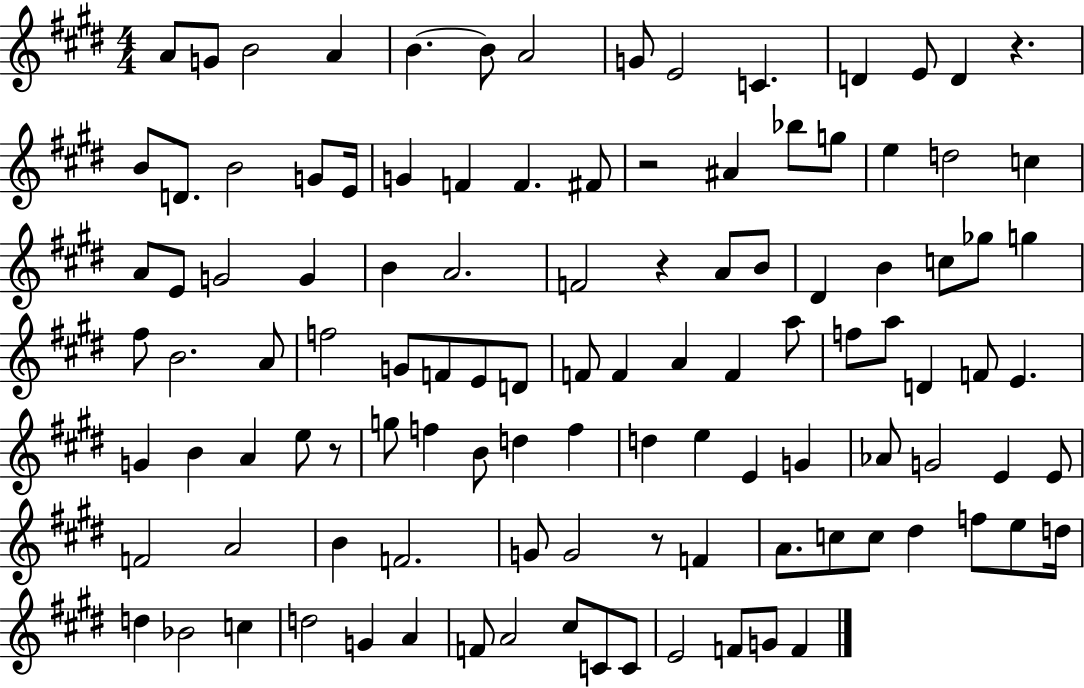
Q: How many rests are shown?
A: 5